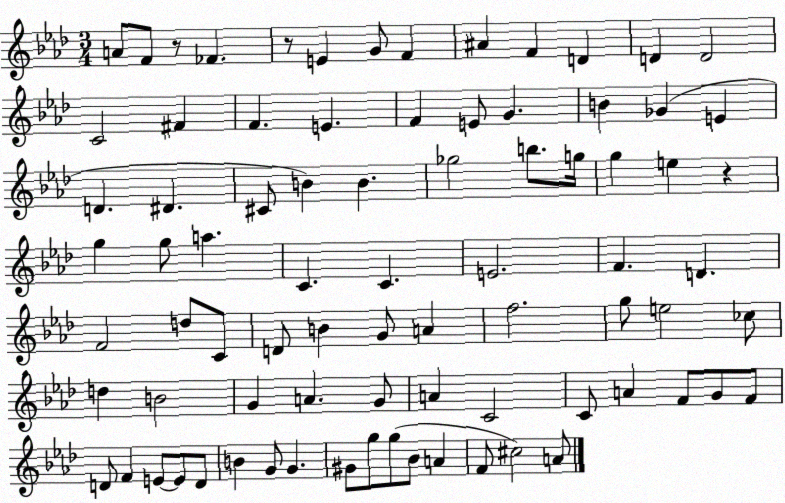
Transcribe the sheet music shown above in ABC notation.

X:1
T:
M:3/4
L:1/8
K:Ab
=A F z _F3 | z =E2 G F2 | ^A2 F2 =D2 | =D2 =D4 |
C4 ^F2 | F3 =E3 | F2 =E G3 | =B2 (_G2 =E2 |
=D3 ^D3 | ^C =B2) =B3 | _g4 =b3/2 =g/2 | g2 =e2 z2 |
g2 g =a3 | C3 C3 | =E6 | F3 =D3 |
F4 =d C | =D =B2 G =A2 | f6 | g =e4 _c |
=d2 =B4 | G2 =A3 G | =A2 C4 | C =A2 F G F |
=D F2 =E- =E =D | =B2 G G3 | ^G =g (=g B =A2 | F ^c4) =A |]